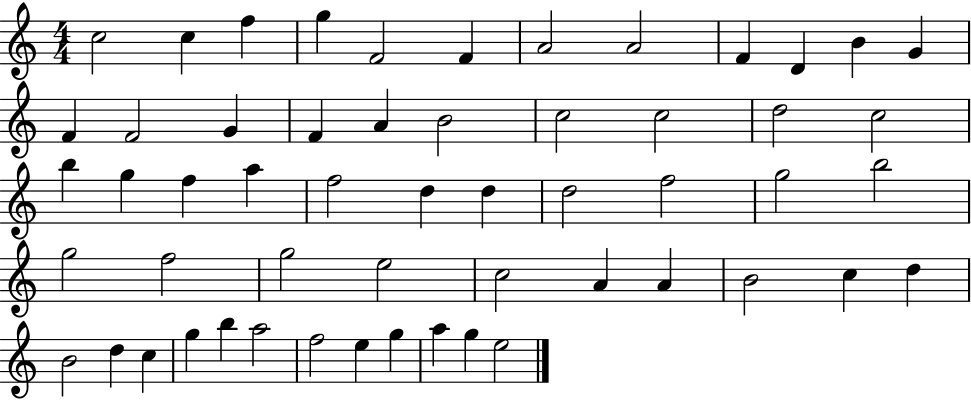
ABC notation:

X:1
T:
M:4/4
L:1/8
K:C
c4 c2 f2 | g2 F4 F2 | A4 A4 | F2 D2 B2 G2 |
F2 F4 G2 | F2 A2 B4 | c4 c4 | d4 c4 |
b2 g2 f2 a2 | f4 d2 d2 | d4 f4 | g4 b4 |
g4 f4 | g4 e4 | c4 A2 A2 | B4 c2 d2 |
B4 d2 c2 | g2 b2 a4 | f4 e2 g2 | a2 g2 e4 |]